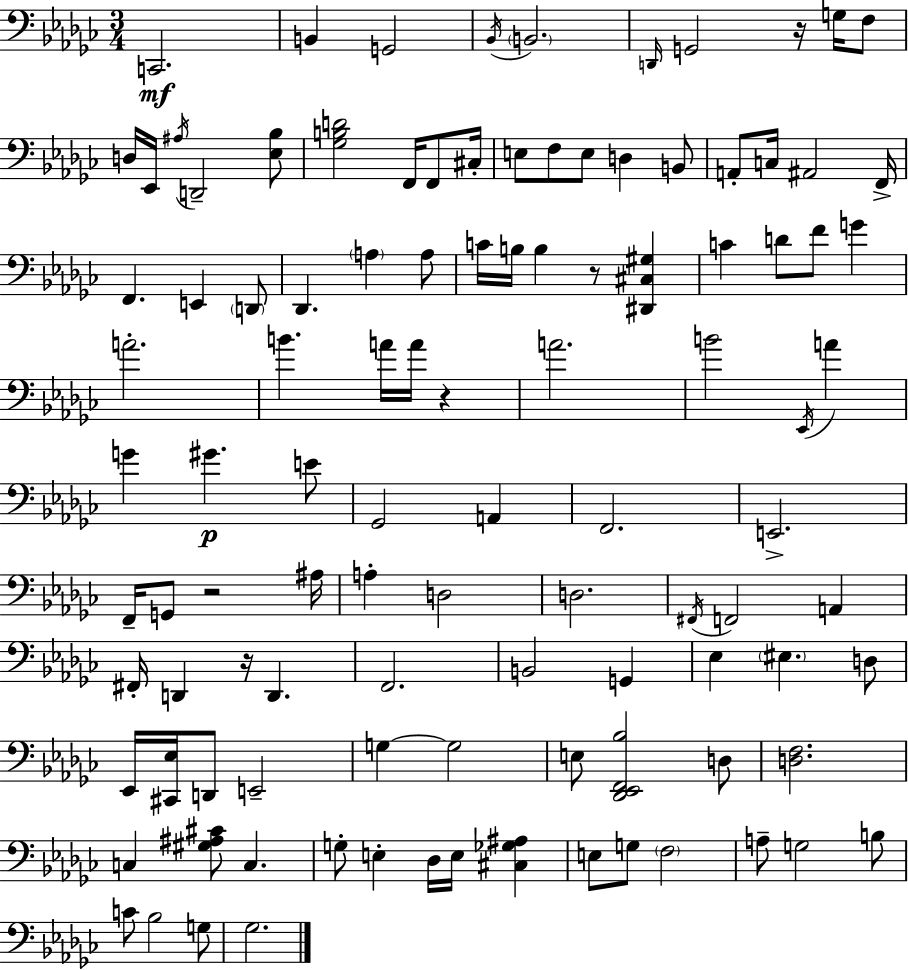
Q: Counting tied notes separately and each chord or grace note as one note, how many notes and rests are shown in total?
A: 107